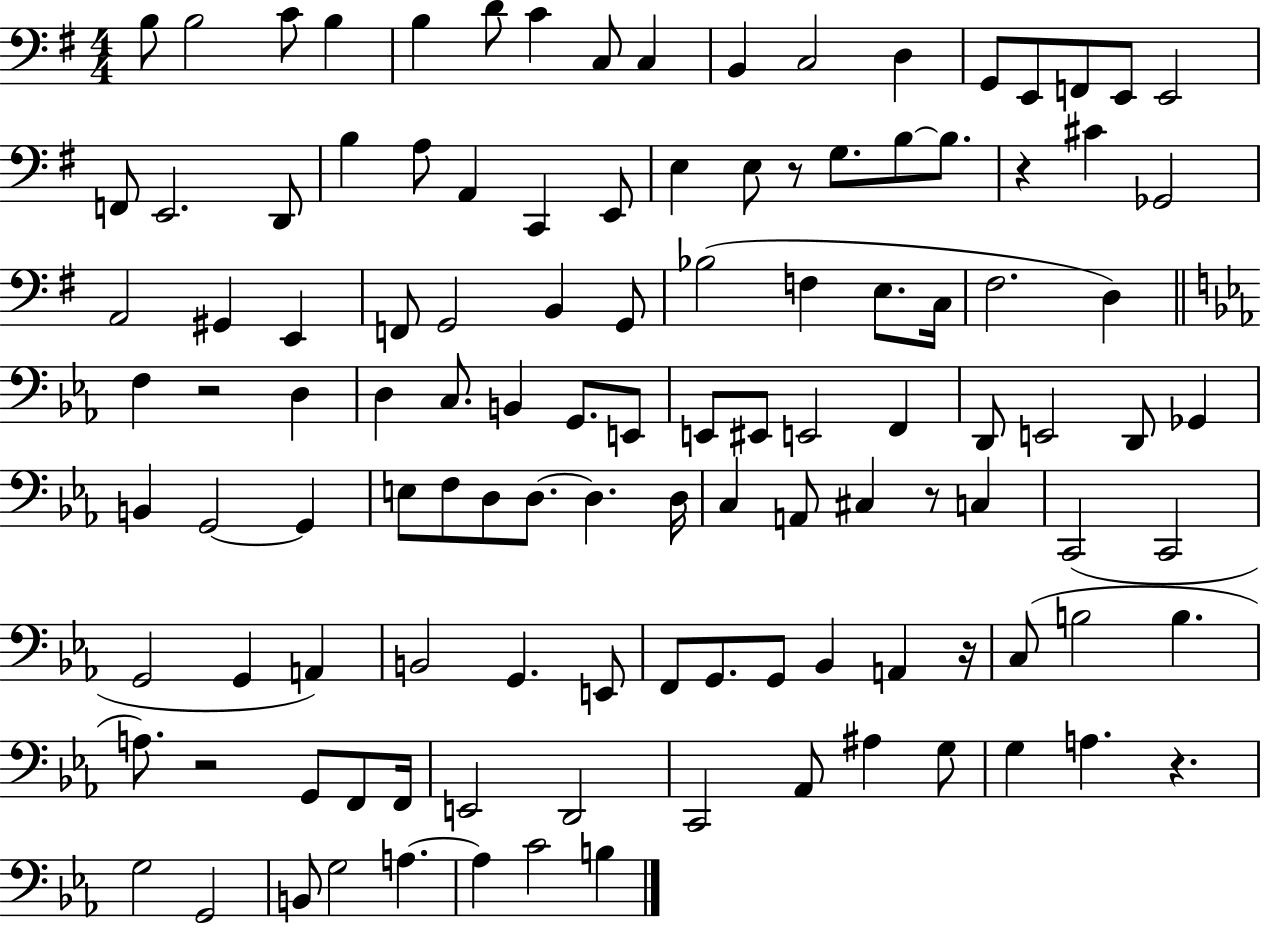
B3/e B3/h C4/e B3/q B3/q D4/e C4/q C3/e C3/q B2/q C3/h D3/q G2/e E2/e F2/e E2/e E2/h F2/e E2/h. D2/e B3/q A3/e A2/q C2/q E2/e E3/q E3/e R/e G3/e. B3/e B3/e. R/q C#4/q Gb2/h A2/h G#2/q E2/q F2/e G2/h B2/q G2/e Bb3/h F3/q E3/e. C3/s F#3/h. D3/q F3/q R/h D3/q D3/q C3/e. B2/q G2/e. E2/e E2/e E#2/e E2/h F2/q D2/e E2/h D2/e Gb2/q B2/q G2/h G2/q E3/e F3/e D3/e D3/e. D3/q. D3/s C3/q A2/e C#3/q R/e C3/q C2/h C2/h G2/h G2/q A2/q B2/h G2/q. E2/e F2/e G2/e. G2/e Bb2/q A2/q R/s C3/e B3/h B3/q. A3/e. R/h G2/e F2/e F2/s E2/h D2/h C2/h Ab2/e A#3/q G3/e G3/q A3/q. R/q. G3/h G2/h B2/e G3/h A3/q. A3/q C4/h B3/q